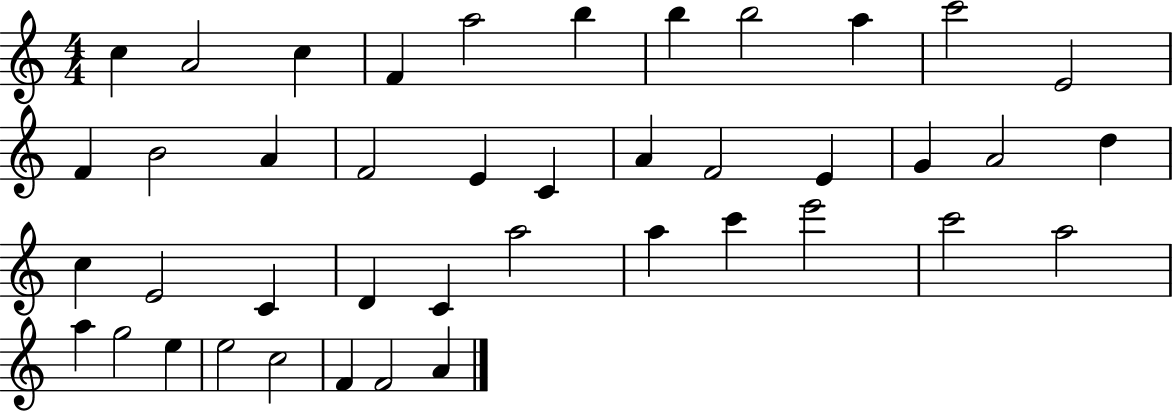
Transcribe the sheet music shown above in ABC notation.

X:1
T:
M:4/4
L:1/8
K:C
c2 A4 c2 | F2 a4 b2 | b2 b4 a2 | c'4 E4 |
F2 B4 A2 | F4 E2 C2 | A2 F4 E2 | G2 A4 d2 |
c2 E4 C2 | D2 C2 a4 | a2 c'2 e'4 | c'4 a4 |
a2 g4 e2 | e4 c4 | F2 F4 A2 |]